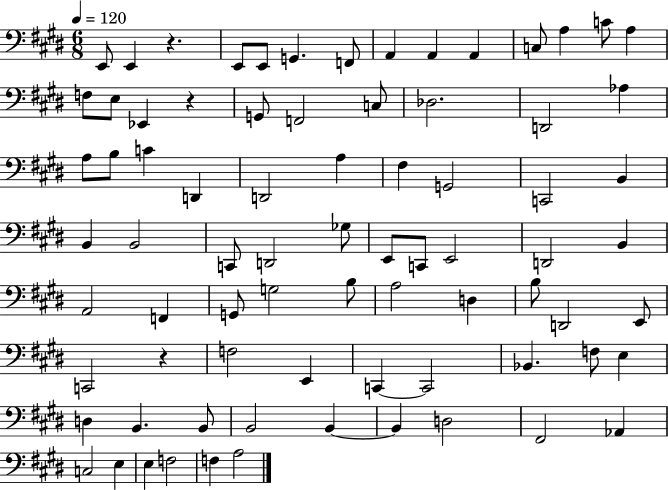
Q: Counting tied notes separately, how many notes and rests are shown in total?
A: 78